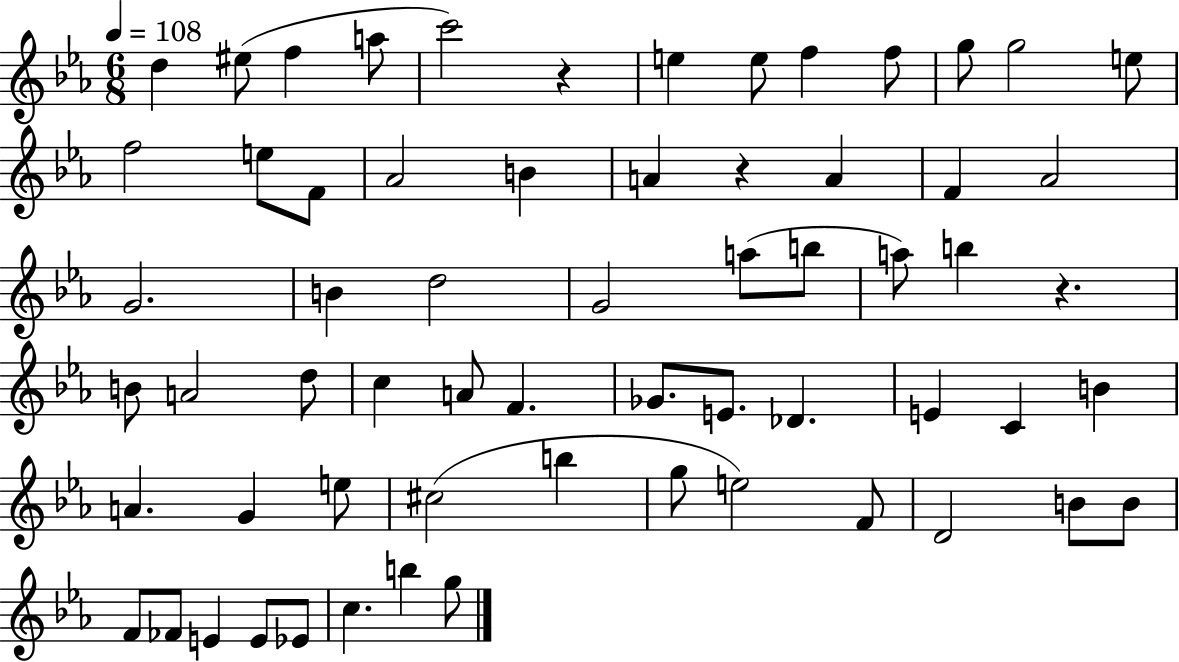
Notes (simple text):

D5/q E#5/e F5/q A5/e C6/h R/q E5/q E5/e F5/q F5/e G5/e G5/h E5/e F5/h E5/e F4/e Ab4/h B4/q A4/q R/q A4/q F4/q Ab4/h G4/h. B4/q D5/h G4/h A5/e B5/e A5/e B5/q R/q. B4/e A4/h D5/e C5/q A4/e F4/q. Gb4/e. E4/e. Db4/q. E4/q C4/q B4/q A4/q. G4/q E5/e C#5/h B5/q G5/e E5/h F4/e D4/h B4/e B4/e F4/e Fb4/e E4/q E4/e Eb4/e C5/q. B5/q G5/e